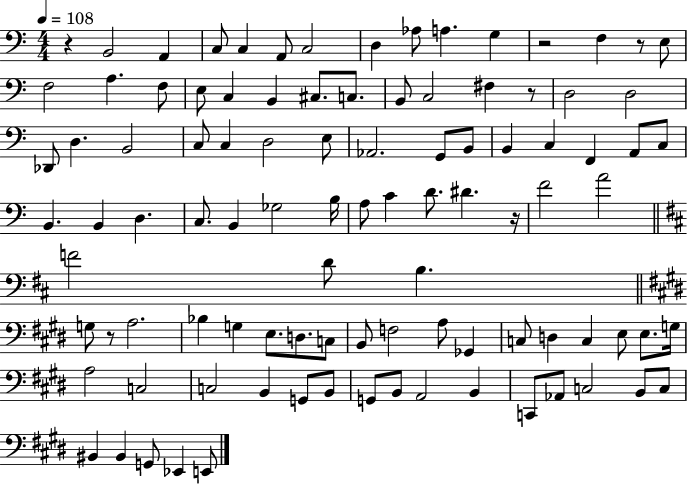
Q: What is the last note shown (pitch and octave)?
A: E2